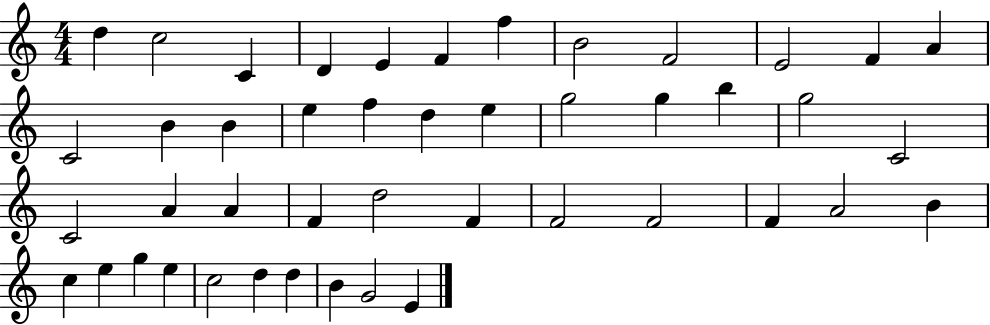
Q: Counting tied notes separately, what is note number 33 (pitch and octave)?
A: F4